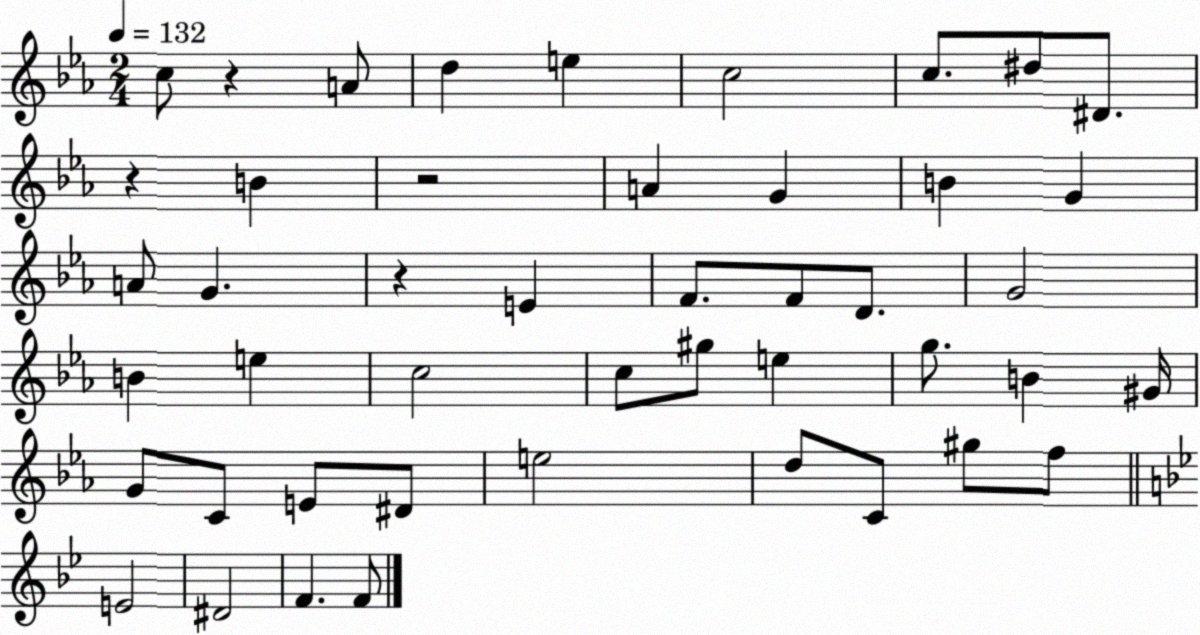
X:1
T:
M:2/4
L:1/8
Q:1/4=132
K:Eb
c z2 =A | d2 =e2 | c4 | c3/2 ^d ^D3/2 |
z2 =B2 | z4 | =A2 G2 | =B2 G2 |
=A G3 | z2 =E2 | F3/2 F D3/2 | G4 |
=B2 =e2 | c4 | c ^g =e2 | g3/2 =B2 ^G/2 |
G C =E ^D | =e4 | d C ^g f ||
K:Bb
=E4 | ^D4 | F3 F |]